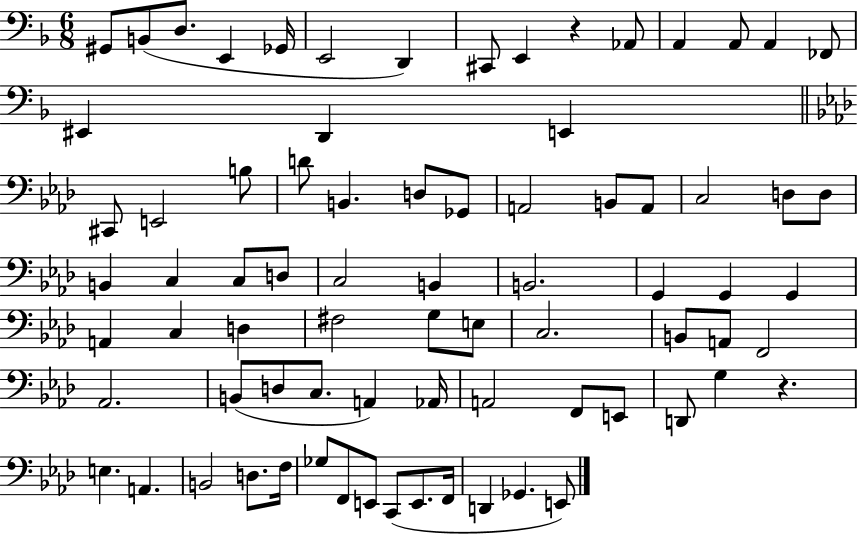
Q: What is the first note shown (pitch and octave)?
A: G#2